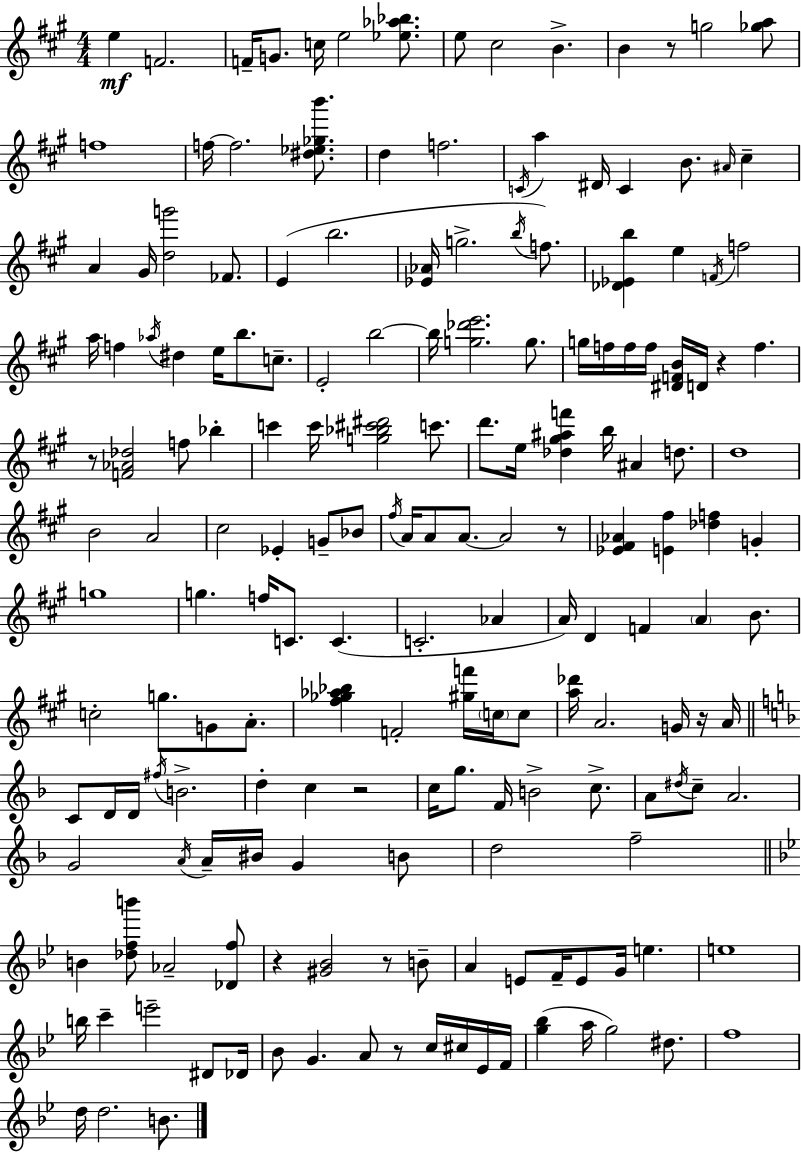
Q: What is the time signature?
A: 4/4